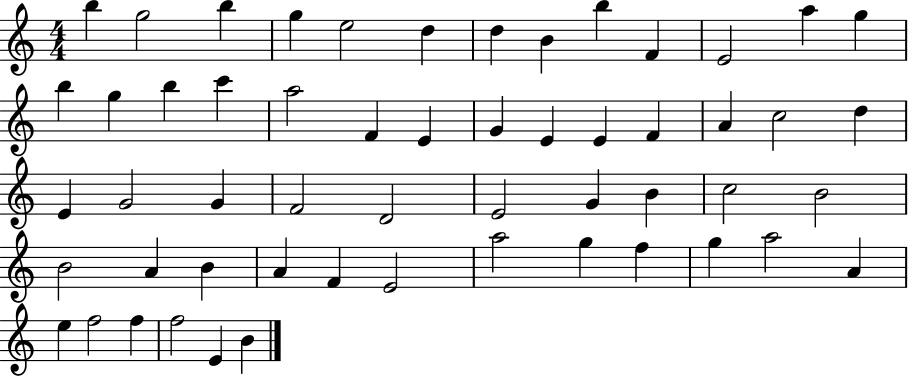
{
  \clef treble
  \numericTimeSignature
  \time 4/4
  \key c \major
  b''4 g''2 b''4 | g''4 e''2 d''4 | d''4 b'4 b''4 f'4 | e'2 a''4 g''4 | \break b''4 g''4 b''4 c'''4 | a''2 f'4 e'4 | g'4 e'4 e'4 f'4 | a'4 c''2 d''4 | \break e'4 g'2 g'4 | f'2 d'2 | e'2 g'4 b'4 | c''2 b'2 | \break b'2 a'4 b'4 | a'4 f'4 e'2 | a''2 g''4 f''4 | g''4 a''2 a'4 | \break e''4 f''2 f''4 | f''2 e'4 b'4 | \bar "|."
}